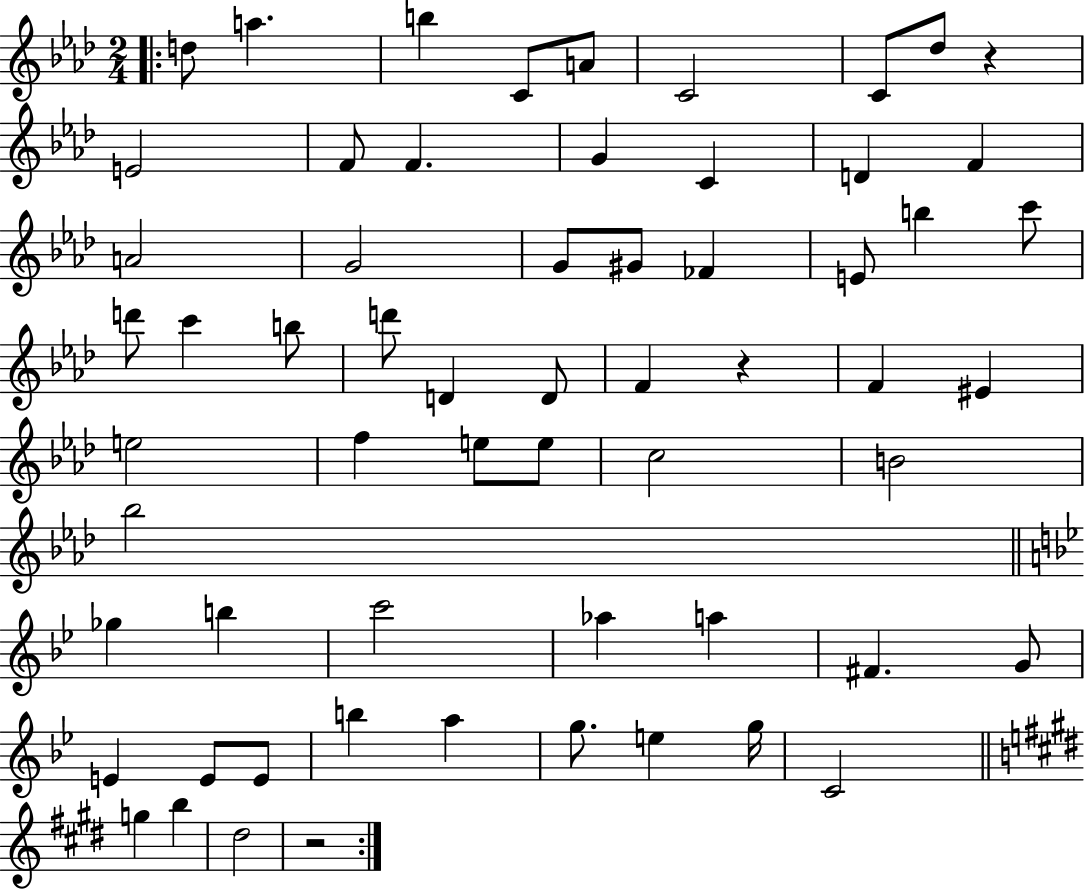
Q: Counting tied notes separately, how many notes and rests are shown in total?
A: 61